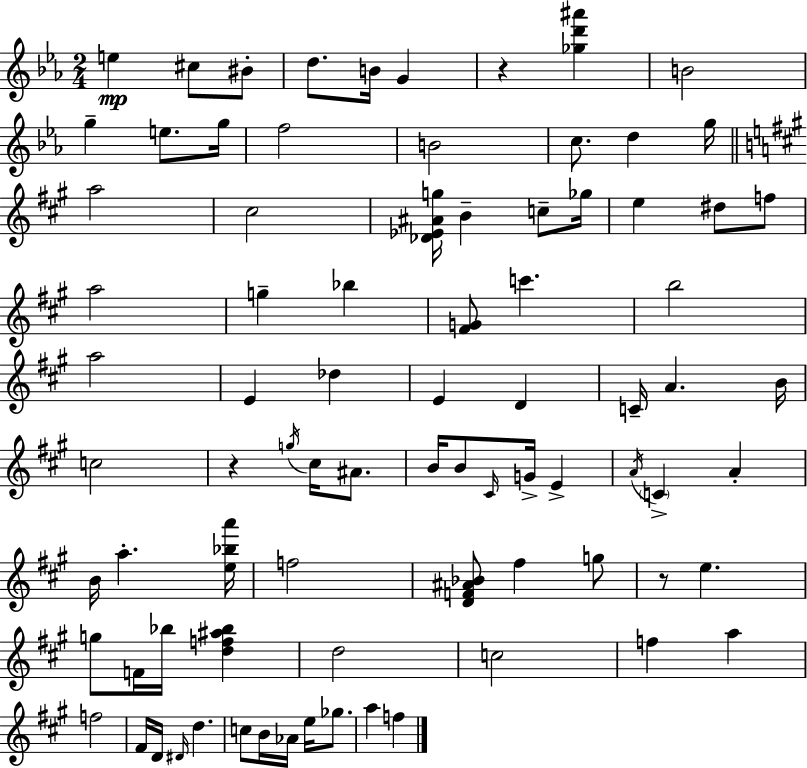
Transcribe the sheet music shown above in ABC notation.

X:1
T:
M:2/4
L:1/8
K:Eb
!mp!=e2 ^c .^B | d3/2 =B/2 G2 | z2 [_gd'^a']2 | =B4 |
!tenuto!g2 =e3/2 g/2 | f4 | =B4 | c3/2 d2 g/2 ||
K:A
a4 | c4 | [_D_E^A=g]/2 !tenuto!B2 !tenuto!=c _g/2 | e2 ^d =f |
a4 | !tenuto!=g2 _b2 | [F=G] =c'3 | b4 |
a4 | E2 _d2 | E2 D2 | !tenuto!=C/2 A3 B/2 |
=c4 | z2 {/=g/2} c/2 ^A3/2 | B/2 B {C/2} !accent!=G/2 !accent!E2 | {/A/2} !accent!=C2 .A2 |
B/2 .a3 [e_ba']/2 | =f4 | [D=F^A_B] ^f2 =g | z e3 |
=g =F/2 _b/2 [d=f^a_b]2 | d4 | =c4 | =f2 a2 |
=f4 | F/2 D/2 {^D/2} =d3 | =c B/2 _A/2 e/2 _g3/2 | a2 =f2 |]